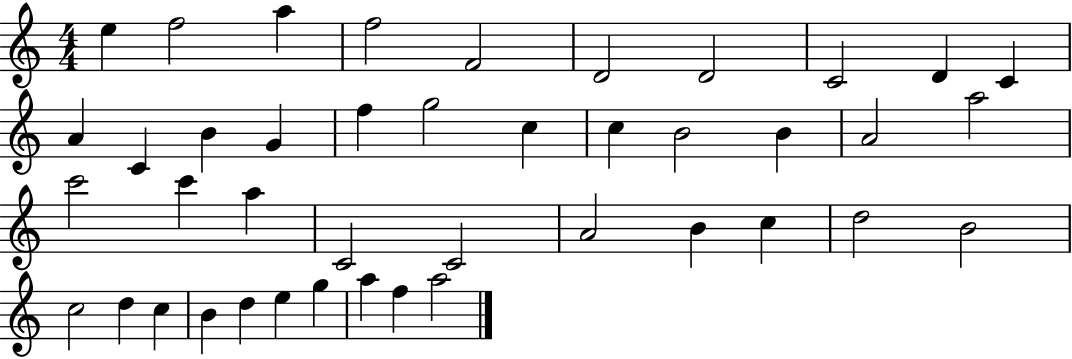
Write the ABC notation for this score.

X:1
T:
M:4/4
L:1/8
K:C
e2 f4 a2 | f4 F4 | D4 D4 | C4 D2 C2 |
A2 C2 B2 G2 | f2 g4 c2 | c2 B4 B2 | A4 a4 |
c'4 c'2 a2 | C4 C4 | A4 B2 c2 | d4 B4 |
c4 d2 c2 | B2 d2 e2 g2 | a2 f2 a4 |]